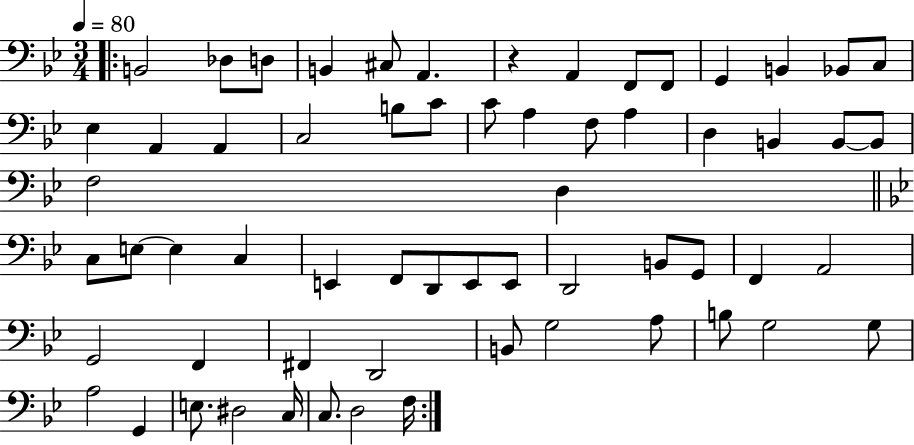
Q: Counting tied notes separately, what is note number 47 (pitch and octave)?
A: D2